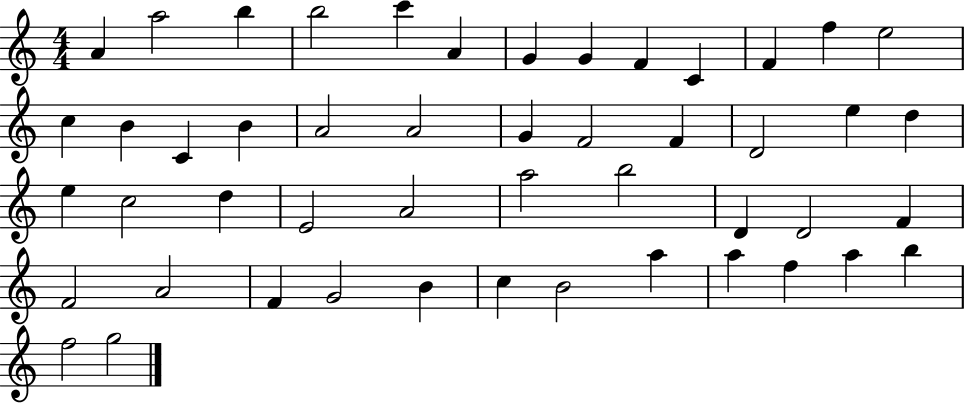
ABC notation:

X:1
T:
M:4/4
L:1/8
K:C
A2 a4 b2 | b4 c'2 A2 | G2 G2 F2 C2 | F2 f2 e4 |
c2 B2 C2 B2 | A4 A4 | G2 F4 F2 | D4 e2 d2 |
e2 c4 d2 | E4 A4 | a4 b4 | D2 D4 F2 |
F4 A4 | F2 G4 B2 | c2 B4 a2 | a2 f2 a2 b2 |
f4 g4 |]